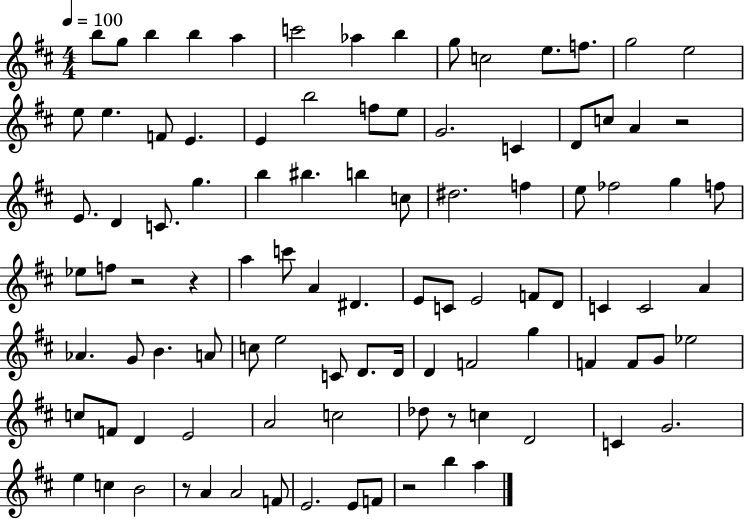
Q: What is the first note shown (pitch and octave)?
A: B5